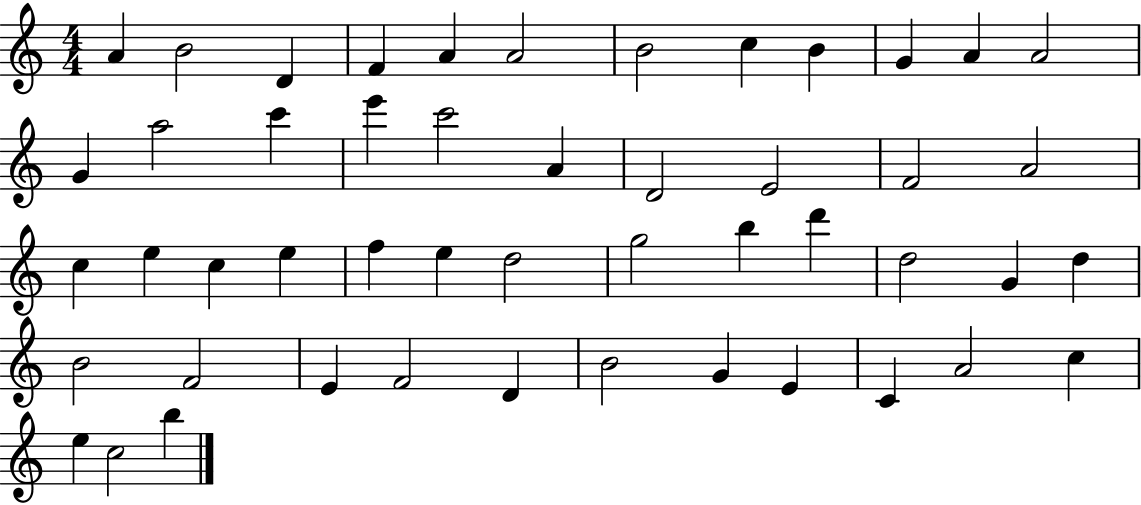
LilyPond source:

{
  \clef treble
  \numericTimeSignature
  \time 4/4
  \key c \major
  a'4 b'2 d'4 | f'4 a'4 a'2 | b'2 c''4 b'4 | g'4 a'4 a'2 | \break g'4 a''2 c'''4 | e'''4 c'''2 a'4 | d'2 e'2 | f'2 a'2 | \break c''4 e''4 c''4 e''4 | f''4 e''4 d''2 | g''2 b''4 d'''4 | d''2 g'4 d''4 | \break b'2 f'2 | e'4 f'2 d'4 | b'2 g'4 e'4 | c'4 a'2 c''4 | \break e''4 c''2 b''4 | \bar "|."
}